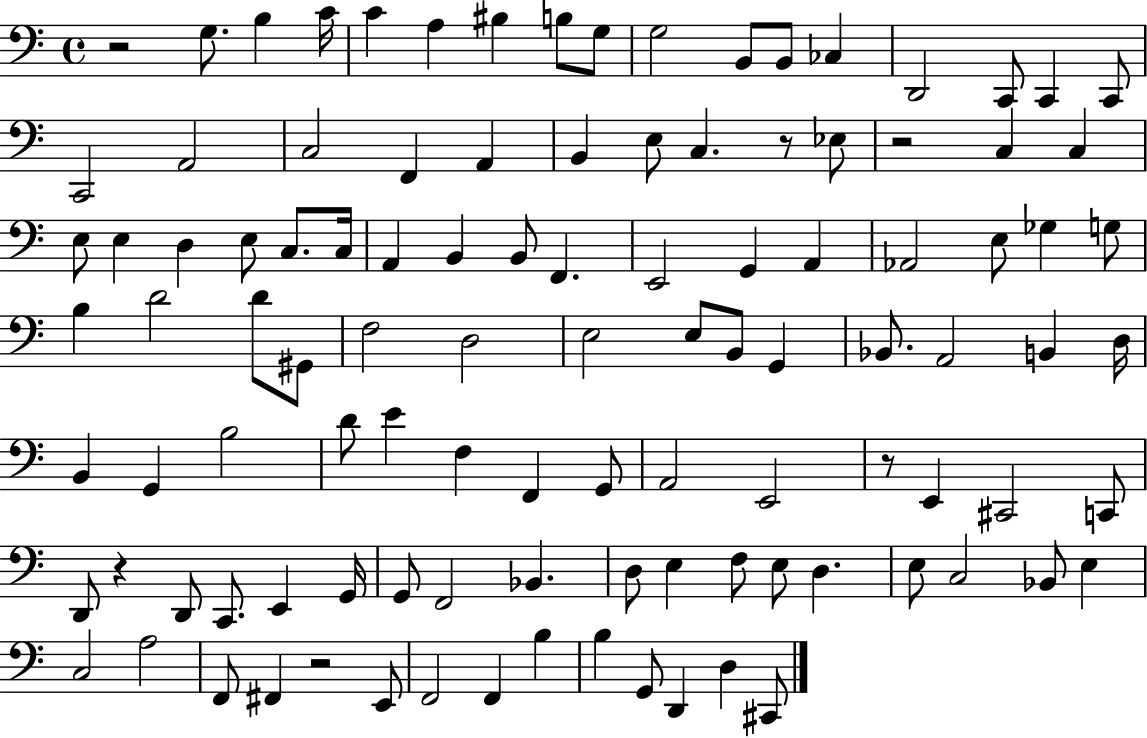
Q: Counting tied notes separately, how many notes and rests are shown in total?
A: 107